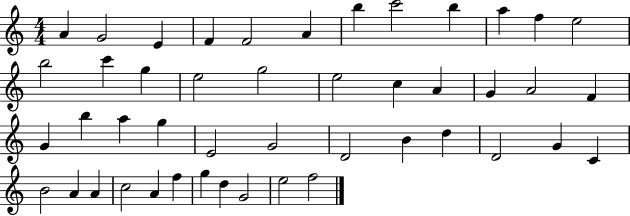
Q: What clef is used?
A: treble